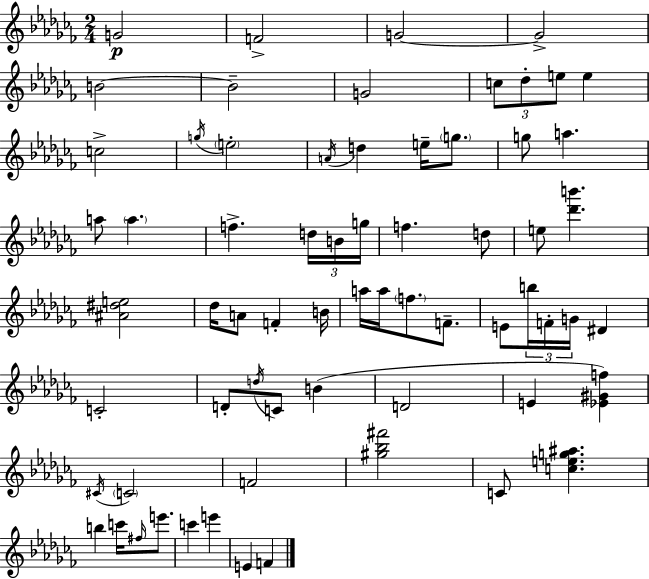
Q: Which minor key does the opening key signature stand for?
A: Ab minor